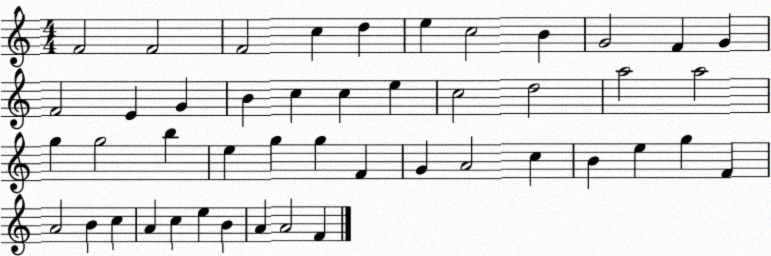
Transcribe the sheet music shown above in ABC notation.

X:1
T:
M:4/4
L:1/8
K:C
F4 F4 | F4 c2 d2 | e2 c4 B2 | G4 F2 G2 |
F4 E2 G2 | B2 c2 c2 e2 | c4 d4 | a4 a4 |
g2 g4 b2 | e2 g2 g2 F2 | G2 A4 c2 | B2 e2 g2 F2 |
A4 B2 c2 | A2 c2 e2 B2 | A2 A4 F2 |]